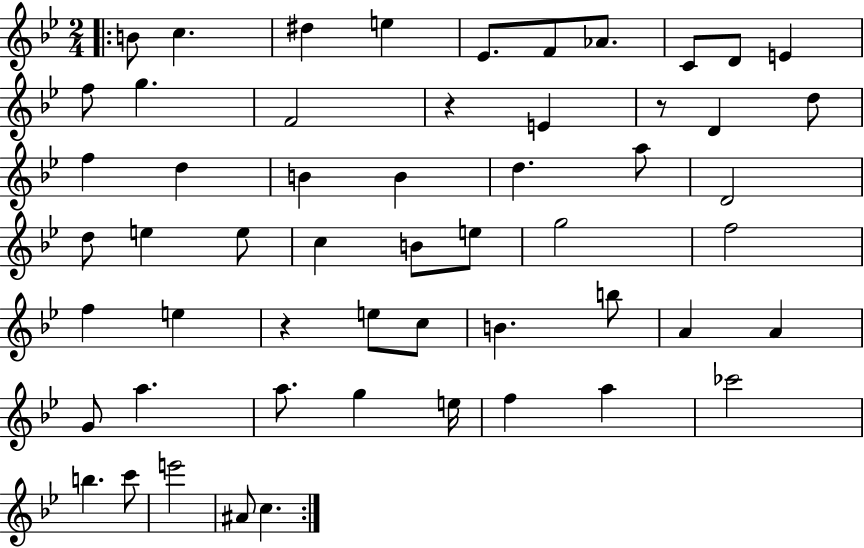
{
  \clef treble
  \numericTimeSignature
  \time 2/4
  \key bes \major
  \repeat volta 2 { \bar ".|:" b'8 c''4. | dis''4 e''4 | ees'8. f'8 aes'8. | c'8 d'8 e'4 | \break f''8 g''4. | f'2 | r4 e'4 | r8 d'4 d''8 | \break f''4 d''4 | b'4 b'4 | d''4. a''8 | d'2 | \break d''8 e''4 e''8 | c''4 b'8 e''8 | g''2 | f''2 | \break f''4 e''4 | r4 e''8 c''8 | b'4. b''8 | a'4 a'4 | \break g'8 a''4. | a''8. g''4 e''16 | f''4 a''4 | ces'''2 | \break b''4. c'''8 | e'''2 | ais'8 c''4. | }
}